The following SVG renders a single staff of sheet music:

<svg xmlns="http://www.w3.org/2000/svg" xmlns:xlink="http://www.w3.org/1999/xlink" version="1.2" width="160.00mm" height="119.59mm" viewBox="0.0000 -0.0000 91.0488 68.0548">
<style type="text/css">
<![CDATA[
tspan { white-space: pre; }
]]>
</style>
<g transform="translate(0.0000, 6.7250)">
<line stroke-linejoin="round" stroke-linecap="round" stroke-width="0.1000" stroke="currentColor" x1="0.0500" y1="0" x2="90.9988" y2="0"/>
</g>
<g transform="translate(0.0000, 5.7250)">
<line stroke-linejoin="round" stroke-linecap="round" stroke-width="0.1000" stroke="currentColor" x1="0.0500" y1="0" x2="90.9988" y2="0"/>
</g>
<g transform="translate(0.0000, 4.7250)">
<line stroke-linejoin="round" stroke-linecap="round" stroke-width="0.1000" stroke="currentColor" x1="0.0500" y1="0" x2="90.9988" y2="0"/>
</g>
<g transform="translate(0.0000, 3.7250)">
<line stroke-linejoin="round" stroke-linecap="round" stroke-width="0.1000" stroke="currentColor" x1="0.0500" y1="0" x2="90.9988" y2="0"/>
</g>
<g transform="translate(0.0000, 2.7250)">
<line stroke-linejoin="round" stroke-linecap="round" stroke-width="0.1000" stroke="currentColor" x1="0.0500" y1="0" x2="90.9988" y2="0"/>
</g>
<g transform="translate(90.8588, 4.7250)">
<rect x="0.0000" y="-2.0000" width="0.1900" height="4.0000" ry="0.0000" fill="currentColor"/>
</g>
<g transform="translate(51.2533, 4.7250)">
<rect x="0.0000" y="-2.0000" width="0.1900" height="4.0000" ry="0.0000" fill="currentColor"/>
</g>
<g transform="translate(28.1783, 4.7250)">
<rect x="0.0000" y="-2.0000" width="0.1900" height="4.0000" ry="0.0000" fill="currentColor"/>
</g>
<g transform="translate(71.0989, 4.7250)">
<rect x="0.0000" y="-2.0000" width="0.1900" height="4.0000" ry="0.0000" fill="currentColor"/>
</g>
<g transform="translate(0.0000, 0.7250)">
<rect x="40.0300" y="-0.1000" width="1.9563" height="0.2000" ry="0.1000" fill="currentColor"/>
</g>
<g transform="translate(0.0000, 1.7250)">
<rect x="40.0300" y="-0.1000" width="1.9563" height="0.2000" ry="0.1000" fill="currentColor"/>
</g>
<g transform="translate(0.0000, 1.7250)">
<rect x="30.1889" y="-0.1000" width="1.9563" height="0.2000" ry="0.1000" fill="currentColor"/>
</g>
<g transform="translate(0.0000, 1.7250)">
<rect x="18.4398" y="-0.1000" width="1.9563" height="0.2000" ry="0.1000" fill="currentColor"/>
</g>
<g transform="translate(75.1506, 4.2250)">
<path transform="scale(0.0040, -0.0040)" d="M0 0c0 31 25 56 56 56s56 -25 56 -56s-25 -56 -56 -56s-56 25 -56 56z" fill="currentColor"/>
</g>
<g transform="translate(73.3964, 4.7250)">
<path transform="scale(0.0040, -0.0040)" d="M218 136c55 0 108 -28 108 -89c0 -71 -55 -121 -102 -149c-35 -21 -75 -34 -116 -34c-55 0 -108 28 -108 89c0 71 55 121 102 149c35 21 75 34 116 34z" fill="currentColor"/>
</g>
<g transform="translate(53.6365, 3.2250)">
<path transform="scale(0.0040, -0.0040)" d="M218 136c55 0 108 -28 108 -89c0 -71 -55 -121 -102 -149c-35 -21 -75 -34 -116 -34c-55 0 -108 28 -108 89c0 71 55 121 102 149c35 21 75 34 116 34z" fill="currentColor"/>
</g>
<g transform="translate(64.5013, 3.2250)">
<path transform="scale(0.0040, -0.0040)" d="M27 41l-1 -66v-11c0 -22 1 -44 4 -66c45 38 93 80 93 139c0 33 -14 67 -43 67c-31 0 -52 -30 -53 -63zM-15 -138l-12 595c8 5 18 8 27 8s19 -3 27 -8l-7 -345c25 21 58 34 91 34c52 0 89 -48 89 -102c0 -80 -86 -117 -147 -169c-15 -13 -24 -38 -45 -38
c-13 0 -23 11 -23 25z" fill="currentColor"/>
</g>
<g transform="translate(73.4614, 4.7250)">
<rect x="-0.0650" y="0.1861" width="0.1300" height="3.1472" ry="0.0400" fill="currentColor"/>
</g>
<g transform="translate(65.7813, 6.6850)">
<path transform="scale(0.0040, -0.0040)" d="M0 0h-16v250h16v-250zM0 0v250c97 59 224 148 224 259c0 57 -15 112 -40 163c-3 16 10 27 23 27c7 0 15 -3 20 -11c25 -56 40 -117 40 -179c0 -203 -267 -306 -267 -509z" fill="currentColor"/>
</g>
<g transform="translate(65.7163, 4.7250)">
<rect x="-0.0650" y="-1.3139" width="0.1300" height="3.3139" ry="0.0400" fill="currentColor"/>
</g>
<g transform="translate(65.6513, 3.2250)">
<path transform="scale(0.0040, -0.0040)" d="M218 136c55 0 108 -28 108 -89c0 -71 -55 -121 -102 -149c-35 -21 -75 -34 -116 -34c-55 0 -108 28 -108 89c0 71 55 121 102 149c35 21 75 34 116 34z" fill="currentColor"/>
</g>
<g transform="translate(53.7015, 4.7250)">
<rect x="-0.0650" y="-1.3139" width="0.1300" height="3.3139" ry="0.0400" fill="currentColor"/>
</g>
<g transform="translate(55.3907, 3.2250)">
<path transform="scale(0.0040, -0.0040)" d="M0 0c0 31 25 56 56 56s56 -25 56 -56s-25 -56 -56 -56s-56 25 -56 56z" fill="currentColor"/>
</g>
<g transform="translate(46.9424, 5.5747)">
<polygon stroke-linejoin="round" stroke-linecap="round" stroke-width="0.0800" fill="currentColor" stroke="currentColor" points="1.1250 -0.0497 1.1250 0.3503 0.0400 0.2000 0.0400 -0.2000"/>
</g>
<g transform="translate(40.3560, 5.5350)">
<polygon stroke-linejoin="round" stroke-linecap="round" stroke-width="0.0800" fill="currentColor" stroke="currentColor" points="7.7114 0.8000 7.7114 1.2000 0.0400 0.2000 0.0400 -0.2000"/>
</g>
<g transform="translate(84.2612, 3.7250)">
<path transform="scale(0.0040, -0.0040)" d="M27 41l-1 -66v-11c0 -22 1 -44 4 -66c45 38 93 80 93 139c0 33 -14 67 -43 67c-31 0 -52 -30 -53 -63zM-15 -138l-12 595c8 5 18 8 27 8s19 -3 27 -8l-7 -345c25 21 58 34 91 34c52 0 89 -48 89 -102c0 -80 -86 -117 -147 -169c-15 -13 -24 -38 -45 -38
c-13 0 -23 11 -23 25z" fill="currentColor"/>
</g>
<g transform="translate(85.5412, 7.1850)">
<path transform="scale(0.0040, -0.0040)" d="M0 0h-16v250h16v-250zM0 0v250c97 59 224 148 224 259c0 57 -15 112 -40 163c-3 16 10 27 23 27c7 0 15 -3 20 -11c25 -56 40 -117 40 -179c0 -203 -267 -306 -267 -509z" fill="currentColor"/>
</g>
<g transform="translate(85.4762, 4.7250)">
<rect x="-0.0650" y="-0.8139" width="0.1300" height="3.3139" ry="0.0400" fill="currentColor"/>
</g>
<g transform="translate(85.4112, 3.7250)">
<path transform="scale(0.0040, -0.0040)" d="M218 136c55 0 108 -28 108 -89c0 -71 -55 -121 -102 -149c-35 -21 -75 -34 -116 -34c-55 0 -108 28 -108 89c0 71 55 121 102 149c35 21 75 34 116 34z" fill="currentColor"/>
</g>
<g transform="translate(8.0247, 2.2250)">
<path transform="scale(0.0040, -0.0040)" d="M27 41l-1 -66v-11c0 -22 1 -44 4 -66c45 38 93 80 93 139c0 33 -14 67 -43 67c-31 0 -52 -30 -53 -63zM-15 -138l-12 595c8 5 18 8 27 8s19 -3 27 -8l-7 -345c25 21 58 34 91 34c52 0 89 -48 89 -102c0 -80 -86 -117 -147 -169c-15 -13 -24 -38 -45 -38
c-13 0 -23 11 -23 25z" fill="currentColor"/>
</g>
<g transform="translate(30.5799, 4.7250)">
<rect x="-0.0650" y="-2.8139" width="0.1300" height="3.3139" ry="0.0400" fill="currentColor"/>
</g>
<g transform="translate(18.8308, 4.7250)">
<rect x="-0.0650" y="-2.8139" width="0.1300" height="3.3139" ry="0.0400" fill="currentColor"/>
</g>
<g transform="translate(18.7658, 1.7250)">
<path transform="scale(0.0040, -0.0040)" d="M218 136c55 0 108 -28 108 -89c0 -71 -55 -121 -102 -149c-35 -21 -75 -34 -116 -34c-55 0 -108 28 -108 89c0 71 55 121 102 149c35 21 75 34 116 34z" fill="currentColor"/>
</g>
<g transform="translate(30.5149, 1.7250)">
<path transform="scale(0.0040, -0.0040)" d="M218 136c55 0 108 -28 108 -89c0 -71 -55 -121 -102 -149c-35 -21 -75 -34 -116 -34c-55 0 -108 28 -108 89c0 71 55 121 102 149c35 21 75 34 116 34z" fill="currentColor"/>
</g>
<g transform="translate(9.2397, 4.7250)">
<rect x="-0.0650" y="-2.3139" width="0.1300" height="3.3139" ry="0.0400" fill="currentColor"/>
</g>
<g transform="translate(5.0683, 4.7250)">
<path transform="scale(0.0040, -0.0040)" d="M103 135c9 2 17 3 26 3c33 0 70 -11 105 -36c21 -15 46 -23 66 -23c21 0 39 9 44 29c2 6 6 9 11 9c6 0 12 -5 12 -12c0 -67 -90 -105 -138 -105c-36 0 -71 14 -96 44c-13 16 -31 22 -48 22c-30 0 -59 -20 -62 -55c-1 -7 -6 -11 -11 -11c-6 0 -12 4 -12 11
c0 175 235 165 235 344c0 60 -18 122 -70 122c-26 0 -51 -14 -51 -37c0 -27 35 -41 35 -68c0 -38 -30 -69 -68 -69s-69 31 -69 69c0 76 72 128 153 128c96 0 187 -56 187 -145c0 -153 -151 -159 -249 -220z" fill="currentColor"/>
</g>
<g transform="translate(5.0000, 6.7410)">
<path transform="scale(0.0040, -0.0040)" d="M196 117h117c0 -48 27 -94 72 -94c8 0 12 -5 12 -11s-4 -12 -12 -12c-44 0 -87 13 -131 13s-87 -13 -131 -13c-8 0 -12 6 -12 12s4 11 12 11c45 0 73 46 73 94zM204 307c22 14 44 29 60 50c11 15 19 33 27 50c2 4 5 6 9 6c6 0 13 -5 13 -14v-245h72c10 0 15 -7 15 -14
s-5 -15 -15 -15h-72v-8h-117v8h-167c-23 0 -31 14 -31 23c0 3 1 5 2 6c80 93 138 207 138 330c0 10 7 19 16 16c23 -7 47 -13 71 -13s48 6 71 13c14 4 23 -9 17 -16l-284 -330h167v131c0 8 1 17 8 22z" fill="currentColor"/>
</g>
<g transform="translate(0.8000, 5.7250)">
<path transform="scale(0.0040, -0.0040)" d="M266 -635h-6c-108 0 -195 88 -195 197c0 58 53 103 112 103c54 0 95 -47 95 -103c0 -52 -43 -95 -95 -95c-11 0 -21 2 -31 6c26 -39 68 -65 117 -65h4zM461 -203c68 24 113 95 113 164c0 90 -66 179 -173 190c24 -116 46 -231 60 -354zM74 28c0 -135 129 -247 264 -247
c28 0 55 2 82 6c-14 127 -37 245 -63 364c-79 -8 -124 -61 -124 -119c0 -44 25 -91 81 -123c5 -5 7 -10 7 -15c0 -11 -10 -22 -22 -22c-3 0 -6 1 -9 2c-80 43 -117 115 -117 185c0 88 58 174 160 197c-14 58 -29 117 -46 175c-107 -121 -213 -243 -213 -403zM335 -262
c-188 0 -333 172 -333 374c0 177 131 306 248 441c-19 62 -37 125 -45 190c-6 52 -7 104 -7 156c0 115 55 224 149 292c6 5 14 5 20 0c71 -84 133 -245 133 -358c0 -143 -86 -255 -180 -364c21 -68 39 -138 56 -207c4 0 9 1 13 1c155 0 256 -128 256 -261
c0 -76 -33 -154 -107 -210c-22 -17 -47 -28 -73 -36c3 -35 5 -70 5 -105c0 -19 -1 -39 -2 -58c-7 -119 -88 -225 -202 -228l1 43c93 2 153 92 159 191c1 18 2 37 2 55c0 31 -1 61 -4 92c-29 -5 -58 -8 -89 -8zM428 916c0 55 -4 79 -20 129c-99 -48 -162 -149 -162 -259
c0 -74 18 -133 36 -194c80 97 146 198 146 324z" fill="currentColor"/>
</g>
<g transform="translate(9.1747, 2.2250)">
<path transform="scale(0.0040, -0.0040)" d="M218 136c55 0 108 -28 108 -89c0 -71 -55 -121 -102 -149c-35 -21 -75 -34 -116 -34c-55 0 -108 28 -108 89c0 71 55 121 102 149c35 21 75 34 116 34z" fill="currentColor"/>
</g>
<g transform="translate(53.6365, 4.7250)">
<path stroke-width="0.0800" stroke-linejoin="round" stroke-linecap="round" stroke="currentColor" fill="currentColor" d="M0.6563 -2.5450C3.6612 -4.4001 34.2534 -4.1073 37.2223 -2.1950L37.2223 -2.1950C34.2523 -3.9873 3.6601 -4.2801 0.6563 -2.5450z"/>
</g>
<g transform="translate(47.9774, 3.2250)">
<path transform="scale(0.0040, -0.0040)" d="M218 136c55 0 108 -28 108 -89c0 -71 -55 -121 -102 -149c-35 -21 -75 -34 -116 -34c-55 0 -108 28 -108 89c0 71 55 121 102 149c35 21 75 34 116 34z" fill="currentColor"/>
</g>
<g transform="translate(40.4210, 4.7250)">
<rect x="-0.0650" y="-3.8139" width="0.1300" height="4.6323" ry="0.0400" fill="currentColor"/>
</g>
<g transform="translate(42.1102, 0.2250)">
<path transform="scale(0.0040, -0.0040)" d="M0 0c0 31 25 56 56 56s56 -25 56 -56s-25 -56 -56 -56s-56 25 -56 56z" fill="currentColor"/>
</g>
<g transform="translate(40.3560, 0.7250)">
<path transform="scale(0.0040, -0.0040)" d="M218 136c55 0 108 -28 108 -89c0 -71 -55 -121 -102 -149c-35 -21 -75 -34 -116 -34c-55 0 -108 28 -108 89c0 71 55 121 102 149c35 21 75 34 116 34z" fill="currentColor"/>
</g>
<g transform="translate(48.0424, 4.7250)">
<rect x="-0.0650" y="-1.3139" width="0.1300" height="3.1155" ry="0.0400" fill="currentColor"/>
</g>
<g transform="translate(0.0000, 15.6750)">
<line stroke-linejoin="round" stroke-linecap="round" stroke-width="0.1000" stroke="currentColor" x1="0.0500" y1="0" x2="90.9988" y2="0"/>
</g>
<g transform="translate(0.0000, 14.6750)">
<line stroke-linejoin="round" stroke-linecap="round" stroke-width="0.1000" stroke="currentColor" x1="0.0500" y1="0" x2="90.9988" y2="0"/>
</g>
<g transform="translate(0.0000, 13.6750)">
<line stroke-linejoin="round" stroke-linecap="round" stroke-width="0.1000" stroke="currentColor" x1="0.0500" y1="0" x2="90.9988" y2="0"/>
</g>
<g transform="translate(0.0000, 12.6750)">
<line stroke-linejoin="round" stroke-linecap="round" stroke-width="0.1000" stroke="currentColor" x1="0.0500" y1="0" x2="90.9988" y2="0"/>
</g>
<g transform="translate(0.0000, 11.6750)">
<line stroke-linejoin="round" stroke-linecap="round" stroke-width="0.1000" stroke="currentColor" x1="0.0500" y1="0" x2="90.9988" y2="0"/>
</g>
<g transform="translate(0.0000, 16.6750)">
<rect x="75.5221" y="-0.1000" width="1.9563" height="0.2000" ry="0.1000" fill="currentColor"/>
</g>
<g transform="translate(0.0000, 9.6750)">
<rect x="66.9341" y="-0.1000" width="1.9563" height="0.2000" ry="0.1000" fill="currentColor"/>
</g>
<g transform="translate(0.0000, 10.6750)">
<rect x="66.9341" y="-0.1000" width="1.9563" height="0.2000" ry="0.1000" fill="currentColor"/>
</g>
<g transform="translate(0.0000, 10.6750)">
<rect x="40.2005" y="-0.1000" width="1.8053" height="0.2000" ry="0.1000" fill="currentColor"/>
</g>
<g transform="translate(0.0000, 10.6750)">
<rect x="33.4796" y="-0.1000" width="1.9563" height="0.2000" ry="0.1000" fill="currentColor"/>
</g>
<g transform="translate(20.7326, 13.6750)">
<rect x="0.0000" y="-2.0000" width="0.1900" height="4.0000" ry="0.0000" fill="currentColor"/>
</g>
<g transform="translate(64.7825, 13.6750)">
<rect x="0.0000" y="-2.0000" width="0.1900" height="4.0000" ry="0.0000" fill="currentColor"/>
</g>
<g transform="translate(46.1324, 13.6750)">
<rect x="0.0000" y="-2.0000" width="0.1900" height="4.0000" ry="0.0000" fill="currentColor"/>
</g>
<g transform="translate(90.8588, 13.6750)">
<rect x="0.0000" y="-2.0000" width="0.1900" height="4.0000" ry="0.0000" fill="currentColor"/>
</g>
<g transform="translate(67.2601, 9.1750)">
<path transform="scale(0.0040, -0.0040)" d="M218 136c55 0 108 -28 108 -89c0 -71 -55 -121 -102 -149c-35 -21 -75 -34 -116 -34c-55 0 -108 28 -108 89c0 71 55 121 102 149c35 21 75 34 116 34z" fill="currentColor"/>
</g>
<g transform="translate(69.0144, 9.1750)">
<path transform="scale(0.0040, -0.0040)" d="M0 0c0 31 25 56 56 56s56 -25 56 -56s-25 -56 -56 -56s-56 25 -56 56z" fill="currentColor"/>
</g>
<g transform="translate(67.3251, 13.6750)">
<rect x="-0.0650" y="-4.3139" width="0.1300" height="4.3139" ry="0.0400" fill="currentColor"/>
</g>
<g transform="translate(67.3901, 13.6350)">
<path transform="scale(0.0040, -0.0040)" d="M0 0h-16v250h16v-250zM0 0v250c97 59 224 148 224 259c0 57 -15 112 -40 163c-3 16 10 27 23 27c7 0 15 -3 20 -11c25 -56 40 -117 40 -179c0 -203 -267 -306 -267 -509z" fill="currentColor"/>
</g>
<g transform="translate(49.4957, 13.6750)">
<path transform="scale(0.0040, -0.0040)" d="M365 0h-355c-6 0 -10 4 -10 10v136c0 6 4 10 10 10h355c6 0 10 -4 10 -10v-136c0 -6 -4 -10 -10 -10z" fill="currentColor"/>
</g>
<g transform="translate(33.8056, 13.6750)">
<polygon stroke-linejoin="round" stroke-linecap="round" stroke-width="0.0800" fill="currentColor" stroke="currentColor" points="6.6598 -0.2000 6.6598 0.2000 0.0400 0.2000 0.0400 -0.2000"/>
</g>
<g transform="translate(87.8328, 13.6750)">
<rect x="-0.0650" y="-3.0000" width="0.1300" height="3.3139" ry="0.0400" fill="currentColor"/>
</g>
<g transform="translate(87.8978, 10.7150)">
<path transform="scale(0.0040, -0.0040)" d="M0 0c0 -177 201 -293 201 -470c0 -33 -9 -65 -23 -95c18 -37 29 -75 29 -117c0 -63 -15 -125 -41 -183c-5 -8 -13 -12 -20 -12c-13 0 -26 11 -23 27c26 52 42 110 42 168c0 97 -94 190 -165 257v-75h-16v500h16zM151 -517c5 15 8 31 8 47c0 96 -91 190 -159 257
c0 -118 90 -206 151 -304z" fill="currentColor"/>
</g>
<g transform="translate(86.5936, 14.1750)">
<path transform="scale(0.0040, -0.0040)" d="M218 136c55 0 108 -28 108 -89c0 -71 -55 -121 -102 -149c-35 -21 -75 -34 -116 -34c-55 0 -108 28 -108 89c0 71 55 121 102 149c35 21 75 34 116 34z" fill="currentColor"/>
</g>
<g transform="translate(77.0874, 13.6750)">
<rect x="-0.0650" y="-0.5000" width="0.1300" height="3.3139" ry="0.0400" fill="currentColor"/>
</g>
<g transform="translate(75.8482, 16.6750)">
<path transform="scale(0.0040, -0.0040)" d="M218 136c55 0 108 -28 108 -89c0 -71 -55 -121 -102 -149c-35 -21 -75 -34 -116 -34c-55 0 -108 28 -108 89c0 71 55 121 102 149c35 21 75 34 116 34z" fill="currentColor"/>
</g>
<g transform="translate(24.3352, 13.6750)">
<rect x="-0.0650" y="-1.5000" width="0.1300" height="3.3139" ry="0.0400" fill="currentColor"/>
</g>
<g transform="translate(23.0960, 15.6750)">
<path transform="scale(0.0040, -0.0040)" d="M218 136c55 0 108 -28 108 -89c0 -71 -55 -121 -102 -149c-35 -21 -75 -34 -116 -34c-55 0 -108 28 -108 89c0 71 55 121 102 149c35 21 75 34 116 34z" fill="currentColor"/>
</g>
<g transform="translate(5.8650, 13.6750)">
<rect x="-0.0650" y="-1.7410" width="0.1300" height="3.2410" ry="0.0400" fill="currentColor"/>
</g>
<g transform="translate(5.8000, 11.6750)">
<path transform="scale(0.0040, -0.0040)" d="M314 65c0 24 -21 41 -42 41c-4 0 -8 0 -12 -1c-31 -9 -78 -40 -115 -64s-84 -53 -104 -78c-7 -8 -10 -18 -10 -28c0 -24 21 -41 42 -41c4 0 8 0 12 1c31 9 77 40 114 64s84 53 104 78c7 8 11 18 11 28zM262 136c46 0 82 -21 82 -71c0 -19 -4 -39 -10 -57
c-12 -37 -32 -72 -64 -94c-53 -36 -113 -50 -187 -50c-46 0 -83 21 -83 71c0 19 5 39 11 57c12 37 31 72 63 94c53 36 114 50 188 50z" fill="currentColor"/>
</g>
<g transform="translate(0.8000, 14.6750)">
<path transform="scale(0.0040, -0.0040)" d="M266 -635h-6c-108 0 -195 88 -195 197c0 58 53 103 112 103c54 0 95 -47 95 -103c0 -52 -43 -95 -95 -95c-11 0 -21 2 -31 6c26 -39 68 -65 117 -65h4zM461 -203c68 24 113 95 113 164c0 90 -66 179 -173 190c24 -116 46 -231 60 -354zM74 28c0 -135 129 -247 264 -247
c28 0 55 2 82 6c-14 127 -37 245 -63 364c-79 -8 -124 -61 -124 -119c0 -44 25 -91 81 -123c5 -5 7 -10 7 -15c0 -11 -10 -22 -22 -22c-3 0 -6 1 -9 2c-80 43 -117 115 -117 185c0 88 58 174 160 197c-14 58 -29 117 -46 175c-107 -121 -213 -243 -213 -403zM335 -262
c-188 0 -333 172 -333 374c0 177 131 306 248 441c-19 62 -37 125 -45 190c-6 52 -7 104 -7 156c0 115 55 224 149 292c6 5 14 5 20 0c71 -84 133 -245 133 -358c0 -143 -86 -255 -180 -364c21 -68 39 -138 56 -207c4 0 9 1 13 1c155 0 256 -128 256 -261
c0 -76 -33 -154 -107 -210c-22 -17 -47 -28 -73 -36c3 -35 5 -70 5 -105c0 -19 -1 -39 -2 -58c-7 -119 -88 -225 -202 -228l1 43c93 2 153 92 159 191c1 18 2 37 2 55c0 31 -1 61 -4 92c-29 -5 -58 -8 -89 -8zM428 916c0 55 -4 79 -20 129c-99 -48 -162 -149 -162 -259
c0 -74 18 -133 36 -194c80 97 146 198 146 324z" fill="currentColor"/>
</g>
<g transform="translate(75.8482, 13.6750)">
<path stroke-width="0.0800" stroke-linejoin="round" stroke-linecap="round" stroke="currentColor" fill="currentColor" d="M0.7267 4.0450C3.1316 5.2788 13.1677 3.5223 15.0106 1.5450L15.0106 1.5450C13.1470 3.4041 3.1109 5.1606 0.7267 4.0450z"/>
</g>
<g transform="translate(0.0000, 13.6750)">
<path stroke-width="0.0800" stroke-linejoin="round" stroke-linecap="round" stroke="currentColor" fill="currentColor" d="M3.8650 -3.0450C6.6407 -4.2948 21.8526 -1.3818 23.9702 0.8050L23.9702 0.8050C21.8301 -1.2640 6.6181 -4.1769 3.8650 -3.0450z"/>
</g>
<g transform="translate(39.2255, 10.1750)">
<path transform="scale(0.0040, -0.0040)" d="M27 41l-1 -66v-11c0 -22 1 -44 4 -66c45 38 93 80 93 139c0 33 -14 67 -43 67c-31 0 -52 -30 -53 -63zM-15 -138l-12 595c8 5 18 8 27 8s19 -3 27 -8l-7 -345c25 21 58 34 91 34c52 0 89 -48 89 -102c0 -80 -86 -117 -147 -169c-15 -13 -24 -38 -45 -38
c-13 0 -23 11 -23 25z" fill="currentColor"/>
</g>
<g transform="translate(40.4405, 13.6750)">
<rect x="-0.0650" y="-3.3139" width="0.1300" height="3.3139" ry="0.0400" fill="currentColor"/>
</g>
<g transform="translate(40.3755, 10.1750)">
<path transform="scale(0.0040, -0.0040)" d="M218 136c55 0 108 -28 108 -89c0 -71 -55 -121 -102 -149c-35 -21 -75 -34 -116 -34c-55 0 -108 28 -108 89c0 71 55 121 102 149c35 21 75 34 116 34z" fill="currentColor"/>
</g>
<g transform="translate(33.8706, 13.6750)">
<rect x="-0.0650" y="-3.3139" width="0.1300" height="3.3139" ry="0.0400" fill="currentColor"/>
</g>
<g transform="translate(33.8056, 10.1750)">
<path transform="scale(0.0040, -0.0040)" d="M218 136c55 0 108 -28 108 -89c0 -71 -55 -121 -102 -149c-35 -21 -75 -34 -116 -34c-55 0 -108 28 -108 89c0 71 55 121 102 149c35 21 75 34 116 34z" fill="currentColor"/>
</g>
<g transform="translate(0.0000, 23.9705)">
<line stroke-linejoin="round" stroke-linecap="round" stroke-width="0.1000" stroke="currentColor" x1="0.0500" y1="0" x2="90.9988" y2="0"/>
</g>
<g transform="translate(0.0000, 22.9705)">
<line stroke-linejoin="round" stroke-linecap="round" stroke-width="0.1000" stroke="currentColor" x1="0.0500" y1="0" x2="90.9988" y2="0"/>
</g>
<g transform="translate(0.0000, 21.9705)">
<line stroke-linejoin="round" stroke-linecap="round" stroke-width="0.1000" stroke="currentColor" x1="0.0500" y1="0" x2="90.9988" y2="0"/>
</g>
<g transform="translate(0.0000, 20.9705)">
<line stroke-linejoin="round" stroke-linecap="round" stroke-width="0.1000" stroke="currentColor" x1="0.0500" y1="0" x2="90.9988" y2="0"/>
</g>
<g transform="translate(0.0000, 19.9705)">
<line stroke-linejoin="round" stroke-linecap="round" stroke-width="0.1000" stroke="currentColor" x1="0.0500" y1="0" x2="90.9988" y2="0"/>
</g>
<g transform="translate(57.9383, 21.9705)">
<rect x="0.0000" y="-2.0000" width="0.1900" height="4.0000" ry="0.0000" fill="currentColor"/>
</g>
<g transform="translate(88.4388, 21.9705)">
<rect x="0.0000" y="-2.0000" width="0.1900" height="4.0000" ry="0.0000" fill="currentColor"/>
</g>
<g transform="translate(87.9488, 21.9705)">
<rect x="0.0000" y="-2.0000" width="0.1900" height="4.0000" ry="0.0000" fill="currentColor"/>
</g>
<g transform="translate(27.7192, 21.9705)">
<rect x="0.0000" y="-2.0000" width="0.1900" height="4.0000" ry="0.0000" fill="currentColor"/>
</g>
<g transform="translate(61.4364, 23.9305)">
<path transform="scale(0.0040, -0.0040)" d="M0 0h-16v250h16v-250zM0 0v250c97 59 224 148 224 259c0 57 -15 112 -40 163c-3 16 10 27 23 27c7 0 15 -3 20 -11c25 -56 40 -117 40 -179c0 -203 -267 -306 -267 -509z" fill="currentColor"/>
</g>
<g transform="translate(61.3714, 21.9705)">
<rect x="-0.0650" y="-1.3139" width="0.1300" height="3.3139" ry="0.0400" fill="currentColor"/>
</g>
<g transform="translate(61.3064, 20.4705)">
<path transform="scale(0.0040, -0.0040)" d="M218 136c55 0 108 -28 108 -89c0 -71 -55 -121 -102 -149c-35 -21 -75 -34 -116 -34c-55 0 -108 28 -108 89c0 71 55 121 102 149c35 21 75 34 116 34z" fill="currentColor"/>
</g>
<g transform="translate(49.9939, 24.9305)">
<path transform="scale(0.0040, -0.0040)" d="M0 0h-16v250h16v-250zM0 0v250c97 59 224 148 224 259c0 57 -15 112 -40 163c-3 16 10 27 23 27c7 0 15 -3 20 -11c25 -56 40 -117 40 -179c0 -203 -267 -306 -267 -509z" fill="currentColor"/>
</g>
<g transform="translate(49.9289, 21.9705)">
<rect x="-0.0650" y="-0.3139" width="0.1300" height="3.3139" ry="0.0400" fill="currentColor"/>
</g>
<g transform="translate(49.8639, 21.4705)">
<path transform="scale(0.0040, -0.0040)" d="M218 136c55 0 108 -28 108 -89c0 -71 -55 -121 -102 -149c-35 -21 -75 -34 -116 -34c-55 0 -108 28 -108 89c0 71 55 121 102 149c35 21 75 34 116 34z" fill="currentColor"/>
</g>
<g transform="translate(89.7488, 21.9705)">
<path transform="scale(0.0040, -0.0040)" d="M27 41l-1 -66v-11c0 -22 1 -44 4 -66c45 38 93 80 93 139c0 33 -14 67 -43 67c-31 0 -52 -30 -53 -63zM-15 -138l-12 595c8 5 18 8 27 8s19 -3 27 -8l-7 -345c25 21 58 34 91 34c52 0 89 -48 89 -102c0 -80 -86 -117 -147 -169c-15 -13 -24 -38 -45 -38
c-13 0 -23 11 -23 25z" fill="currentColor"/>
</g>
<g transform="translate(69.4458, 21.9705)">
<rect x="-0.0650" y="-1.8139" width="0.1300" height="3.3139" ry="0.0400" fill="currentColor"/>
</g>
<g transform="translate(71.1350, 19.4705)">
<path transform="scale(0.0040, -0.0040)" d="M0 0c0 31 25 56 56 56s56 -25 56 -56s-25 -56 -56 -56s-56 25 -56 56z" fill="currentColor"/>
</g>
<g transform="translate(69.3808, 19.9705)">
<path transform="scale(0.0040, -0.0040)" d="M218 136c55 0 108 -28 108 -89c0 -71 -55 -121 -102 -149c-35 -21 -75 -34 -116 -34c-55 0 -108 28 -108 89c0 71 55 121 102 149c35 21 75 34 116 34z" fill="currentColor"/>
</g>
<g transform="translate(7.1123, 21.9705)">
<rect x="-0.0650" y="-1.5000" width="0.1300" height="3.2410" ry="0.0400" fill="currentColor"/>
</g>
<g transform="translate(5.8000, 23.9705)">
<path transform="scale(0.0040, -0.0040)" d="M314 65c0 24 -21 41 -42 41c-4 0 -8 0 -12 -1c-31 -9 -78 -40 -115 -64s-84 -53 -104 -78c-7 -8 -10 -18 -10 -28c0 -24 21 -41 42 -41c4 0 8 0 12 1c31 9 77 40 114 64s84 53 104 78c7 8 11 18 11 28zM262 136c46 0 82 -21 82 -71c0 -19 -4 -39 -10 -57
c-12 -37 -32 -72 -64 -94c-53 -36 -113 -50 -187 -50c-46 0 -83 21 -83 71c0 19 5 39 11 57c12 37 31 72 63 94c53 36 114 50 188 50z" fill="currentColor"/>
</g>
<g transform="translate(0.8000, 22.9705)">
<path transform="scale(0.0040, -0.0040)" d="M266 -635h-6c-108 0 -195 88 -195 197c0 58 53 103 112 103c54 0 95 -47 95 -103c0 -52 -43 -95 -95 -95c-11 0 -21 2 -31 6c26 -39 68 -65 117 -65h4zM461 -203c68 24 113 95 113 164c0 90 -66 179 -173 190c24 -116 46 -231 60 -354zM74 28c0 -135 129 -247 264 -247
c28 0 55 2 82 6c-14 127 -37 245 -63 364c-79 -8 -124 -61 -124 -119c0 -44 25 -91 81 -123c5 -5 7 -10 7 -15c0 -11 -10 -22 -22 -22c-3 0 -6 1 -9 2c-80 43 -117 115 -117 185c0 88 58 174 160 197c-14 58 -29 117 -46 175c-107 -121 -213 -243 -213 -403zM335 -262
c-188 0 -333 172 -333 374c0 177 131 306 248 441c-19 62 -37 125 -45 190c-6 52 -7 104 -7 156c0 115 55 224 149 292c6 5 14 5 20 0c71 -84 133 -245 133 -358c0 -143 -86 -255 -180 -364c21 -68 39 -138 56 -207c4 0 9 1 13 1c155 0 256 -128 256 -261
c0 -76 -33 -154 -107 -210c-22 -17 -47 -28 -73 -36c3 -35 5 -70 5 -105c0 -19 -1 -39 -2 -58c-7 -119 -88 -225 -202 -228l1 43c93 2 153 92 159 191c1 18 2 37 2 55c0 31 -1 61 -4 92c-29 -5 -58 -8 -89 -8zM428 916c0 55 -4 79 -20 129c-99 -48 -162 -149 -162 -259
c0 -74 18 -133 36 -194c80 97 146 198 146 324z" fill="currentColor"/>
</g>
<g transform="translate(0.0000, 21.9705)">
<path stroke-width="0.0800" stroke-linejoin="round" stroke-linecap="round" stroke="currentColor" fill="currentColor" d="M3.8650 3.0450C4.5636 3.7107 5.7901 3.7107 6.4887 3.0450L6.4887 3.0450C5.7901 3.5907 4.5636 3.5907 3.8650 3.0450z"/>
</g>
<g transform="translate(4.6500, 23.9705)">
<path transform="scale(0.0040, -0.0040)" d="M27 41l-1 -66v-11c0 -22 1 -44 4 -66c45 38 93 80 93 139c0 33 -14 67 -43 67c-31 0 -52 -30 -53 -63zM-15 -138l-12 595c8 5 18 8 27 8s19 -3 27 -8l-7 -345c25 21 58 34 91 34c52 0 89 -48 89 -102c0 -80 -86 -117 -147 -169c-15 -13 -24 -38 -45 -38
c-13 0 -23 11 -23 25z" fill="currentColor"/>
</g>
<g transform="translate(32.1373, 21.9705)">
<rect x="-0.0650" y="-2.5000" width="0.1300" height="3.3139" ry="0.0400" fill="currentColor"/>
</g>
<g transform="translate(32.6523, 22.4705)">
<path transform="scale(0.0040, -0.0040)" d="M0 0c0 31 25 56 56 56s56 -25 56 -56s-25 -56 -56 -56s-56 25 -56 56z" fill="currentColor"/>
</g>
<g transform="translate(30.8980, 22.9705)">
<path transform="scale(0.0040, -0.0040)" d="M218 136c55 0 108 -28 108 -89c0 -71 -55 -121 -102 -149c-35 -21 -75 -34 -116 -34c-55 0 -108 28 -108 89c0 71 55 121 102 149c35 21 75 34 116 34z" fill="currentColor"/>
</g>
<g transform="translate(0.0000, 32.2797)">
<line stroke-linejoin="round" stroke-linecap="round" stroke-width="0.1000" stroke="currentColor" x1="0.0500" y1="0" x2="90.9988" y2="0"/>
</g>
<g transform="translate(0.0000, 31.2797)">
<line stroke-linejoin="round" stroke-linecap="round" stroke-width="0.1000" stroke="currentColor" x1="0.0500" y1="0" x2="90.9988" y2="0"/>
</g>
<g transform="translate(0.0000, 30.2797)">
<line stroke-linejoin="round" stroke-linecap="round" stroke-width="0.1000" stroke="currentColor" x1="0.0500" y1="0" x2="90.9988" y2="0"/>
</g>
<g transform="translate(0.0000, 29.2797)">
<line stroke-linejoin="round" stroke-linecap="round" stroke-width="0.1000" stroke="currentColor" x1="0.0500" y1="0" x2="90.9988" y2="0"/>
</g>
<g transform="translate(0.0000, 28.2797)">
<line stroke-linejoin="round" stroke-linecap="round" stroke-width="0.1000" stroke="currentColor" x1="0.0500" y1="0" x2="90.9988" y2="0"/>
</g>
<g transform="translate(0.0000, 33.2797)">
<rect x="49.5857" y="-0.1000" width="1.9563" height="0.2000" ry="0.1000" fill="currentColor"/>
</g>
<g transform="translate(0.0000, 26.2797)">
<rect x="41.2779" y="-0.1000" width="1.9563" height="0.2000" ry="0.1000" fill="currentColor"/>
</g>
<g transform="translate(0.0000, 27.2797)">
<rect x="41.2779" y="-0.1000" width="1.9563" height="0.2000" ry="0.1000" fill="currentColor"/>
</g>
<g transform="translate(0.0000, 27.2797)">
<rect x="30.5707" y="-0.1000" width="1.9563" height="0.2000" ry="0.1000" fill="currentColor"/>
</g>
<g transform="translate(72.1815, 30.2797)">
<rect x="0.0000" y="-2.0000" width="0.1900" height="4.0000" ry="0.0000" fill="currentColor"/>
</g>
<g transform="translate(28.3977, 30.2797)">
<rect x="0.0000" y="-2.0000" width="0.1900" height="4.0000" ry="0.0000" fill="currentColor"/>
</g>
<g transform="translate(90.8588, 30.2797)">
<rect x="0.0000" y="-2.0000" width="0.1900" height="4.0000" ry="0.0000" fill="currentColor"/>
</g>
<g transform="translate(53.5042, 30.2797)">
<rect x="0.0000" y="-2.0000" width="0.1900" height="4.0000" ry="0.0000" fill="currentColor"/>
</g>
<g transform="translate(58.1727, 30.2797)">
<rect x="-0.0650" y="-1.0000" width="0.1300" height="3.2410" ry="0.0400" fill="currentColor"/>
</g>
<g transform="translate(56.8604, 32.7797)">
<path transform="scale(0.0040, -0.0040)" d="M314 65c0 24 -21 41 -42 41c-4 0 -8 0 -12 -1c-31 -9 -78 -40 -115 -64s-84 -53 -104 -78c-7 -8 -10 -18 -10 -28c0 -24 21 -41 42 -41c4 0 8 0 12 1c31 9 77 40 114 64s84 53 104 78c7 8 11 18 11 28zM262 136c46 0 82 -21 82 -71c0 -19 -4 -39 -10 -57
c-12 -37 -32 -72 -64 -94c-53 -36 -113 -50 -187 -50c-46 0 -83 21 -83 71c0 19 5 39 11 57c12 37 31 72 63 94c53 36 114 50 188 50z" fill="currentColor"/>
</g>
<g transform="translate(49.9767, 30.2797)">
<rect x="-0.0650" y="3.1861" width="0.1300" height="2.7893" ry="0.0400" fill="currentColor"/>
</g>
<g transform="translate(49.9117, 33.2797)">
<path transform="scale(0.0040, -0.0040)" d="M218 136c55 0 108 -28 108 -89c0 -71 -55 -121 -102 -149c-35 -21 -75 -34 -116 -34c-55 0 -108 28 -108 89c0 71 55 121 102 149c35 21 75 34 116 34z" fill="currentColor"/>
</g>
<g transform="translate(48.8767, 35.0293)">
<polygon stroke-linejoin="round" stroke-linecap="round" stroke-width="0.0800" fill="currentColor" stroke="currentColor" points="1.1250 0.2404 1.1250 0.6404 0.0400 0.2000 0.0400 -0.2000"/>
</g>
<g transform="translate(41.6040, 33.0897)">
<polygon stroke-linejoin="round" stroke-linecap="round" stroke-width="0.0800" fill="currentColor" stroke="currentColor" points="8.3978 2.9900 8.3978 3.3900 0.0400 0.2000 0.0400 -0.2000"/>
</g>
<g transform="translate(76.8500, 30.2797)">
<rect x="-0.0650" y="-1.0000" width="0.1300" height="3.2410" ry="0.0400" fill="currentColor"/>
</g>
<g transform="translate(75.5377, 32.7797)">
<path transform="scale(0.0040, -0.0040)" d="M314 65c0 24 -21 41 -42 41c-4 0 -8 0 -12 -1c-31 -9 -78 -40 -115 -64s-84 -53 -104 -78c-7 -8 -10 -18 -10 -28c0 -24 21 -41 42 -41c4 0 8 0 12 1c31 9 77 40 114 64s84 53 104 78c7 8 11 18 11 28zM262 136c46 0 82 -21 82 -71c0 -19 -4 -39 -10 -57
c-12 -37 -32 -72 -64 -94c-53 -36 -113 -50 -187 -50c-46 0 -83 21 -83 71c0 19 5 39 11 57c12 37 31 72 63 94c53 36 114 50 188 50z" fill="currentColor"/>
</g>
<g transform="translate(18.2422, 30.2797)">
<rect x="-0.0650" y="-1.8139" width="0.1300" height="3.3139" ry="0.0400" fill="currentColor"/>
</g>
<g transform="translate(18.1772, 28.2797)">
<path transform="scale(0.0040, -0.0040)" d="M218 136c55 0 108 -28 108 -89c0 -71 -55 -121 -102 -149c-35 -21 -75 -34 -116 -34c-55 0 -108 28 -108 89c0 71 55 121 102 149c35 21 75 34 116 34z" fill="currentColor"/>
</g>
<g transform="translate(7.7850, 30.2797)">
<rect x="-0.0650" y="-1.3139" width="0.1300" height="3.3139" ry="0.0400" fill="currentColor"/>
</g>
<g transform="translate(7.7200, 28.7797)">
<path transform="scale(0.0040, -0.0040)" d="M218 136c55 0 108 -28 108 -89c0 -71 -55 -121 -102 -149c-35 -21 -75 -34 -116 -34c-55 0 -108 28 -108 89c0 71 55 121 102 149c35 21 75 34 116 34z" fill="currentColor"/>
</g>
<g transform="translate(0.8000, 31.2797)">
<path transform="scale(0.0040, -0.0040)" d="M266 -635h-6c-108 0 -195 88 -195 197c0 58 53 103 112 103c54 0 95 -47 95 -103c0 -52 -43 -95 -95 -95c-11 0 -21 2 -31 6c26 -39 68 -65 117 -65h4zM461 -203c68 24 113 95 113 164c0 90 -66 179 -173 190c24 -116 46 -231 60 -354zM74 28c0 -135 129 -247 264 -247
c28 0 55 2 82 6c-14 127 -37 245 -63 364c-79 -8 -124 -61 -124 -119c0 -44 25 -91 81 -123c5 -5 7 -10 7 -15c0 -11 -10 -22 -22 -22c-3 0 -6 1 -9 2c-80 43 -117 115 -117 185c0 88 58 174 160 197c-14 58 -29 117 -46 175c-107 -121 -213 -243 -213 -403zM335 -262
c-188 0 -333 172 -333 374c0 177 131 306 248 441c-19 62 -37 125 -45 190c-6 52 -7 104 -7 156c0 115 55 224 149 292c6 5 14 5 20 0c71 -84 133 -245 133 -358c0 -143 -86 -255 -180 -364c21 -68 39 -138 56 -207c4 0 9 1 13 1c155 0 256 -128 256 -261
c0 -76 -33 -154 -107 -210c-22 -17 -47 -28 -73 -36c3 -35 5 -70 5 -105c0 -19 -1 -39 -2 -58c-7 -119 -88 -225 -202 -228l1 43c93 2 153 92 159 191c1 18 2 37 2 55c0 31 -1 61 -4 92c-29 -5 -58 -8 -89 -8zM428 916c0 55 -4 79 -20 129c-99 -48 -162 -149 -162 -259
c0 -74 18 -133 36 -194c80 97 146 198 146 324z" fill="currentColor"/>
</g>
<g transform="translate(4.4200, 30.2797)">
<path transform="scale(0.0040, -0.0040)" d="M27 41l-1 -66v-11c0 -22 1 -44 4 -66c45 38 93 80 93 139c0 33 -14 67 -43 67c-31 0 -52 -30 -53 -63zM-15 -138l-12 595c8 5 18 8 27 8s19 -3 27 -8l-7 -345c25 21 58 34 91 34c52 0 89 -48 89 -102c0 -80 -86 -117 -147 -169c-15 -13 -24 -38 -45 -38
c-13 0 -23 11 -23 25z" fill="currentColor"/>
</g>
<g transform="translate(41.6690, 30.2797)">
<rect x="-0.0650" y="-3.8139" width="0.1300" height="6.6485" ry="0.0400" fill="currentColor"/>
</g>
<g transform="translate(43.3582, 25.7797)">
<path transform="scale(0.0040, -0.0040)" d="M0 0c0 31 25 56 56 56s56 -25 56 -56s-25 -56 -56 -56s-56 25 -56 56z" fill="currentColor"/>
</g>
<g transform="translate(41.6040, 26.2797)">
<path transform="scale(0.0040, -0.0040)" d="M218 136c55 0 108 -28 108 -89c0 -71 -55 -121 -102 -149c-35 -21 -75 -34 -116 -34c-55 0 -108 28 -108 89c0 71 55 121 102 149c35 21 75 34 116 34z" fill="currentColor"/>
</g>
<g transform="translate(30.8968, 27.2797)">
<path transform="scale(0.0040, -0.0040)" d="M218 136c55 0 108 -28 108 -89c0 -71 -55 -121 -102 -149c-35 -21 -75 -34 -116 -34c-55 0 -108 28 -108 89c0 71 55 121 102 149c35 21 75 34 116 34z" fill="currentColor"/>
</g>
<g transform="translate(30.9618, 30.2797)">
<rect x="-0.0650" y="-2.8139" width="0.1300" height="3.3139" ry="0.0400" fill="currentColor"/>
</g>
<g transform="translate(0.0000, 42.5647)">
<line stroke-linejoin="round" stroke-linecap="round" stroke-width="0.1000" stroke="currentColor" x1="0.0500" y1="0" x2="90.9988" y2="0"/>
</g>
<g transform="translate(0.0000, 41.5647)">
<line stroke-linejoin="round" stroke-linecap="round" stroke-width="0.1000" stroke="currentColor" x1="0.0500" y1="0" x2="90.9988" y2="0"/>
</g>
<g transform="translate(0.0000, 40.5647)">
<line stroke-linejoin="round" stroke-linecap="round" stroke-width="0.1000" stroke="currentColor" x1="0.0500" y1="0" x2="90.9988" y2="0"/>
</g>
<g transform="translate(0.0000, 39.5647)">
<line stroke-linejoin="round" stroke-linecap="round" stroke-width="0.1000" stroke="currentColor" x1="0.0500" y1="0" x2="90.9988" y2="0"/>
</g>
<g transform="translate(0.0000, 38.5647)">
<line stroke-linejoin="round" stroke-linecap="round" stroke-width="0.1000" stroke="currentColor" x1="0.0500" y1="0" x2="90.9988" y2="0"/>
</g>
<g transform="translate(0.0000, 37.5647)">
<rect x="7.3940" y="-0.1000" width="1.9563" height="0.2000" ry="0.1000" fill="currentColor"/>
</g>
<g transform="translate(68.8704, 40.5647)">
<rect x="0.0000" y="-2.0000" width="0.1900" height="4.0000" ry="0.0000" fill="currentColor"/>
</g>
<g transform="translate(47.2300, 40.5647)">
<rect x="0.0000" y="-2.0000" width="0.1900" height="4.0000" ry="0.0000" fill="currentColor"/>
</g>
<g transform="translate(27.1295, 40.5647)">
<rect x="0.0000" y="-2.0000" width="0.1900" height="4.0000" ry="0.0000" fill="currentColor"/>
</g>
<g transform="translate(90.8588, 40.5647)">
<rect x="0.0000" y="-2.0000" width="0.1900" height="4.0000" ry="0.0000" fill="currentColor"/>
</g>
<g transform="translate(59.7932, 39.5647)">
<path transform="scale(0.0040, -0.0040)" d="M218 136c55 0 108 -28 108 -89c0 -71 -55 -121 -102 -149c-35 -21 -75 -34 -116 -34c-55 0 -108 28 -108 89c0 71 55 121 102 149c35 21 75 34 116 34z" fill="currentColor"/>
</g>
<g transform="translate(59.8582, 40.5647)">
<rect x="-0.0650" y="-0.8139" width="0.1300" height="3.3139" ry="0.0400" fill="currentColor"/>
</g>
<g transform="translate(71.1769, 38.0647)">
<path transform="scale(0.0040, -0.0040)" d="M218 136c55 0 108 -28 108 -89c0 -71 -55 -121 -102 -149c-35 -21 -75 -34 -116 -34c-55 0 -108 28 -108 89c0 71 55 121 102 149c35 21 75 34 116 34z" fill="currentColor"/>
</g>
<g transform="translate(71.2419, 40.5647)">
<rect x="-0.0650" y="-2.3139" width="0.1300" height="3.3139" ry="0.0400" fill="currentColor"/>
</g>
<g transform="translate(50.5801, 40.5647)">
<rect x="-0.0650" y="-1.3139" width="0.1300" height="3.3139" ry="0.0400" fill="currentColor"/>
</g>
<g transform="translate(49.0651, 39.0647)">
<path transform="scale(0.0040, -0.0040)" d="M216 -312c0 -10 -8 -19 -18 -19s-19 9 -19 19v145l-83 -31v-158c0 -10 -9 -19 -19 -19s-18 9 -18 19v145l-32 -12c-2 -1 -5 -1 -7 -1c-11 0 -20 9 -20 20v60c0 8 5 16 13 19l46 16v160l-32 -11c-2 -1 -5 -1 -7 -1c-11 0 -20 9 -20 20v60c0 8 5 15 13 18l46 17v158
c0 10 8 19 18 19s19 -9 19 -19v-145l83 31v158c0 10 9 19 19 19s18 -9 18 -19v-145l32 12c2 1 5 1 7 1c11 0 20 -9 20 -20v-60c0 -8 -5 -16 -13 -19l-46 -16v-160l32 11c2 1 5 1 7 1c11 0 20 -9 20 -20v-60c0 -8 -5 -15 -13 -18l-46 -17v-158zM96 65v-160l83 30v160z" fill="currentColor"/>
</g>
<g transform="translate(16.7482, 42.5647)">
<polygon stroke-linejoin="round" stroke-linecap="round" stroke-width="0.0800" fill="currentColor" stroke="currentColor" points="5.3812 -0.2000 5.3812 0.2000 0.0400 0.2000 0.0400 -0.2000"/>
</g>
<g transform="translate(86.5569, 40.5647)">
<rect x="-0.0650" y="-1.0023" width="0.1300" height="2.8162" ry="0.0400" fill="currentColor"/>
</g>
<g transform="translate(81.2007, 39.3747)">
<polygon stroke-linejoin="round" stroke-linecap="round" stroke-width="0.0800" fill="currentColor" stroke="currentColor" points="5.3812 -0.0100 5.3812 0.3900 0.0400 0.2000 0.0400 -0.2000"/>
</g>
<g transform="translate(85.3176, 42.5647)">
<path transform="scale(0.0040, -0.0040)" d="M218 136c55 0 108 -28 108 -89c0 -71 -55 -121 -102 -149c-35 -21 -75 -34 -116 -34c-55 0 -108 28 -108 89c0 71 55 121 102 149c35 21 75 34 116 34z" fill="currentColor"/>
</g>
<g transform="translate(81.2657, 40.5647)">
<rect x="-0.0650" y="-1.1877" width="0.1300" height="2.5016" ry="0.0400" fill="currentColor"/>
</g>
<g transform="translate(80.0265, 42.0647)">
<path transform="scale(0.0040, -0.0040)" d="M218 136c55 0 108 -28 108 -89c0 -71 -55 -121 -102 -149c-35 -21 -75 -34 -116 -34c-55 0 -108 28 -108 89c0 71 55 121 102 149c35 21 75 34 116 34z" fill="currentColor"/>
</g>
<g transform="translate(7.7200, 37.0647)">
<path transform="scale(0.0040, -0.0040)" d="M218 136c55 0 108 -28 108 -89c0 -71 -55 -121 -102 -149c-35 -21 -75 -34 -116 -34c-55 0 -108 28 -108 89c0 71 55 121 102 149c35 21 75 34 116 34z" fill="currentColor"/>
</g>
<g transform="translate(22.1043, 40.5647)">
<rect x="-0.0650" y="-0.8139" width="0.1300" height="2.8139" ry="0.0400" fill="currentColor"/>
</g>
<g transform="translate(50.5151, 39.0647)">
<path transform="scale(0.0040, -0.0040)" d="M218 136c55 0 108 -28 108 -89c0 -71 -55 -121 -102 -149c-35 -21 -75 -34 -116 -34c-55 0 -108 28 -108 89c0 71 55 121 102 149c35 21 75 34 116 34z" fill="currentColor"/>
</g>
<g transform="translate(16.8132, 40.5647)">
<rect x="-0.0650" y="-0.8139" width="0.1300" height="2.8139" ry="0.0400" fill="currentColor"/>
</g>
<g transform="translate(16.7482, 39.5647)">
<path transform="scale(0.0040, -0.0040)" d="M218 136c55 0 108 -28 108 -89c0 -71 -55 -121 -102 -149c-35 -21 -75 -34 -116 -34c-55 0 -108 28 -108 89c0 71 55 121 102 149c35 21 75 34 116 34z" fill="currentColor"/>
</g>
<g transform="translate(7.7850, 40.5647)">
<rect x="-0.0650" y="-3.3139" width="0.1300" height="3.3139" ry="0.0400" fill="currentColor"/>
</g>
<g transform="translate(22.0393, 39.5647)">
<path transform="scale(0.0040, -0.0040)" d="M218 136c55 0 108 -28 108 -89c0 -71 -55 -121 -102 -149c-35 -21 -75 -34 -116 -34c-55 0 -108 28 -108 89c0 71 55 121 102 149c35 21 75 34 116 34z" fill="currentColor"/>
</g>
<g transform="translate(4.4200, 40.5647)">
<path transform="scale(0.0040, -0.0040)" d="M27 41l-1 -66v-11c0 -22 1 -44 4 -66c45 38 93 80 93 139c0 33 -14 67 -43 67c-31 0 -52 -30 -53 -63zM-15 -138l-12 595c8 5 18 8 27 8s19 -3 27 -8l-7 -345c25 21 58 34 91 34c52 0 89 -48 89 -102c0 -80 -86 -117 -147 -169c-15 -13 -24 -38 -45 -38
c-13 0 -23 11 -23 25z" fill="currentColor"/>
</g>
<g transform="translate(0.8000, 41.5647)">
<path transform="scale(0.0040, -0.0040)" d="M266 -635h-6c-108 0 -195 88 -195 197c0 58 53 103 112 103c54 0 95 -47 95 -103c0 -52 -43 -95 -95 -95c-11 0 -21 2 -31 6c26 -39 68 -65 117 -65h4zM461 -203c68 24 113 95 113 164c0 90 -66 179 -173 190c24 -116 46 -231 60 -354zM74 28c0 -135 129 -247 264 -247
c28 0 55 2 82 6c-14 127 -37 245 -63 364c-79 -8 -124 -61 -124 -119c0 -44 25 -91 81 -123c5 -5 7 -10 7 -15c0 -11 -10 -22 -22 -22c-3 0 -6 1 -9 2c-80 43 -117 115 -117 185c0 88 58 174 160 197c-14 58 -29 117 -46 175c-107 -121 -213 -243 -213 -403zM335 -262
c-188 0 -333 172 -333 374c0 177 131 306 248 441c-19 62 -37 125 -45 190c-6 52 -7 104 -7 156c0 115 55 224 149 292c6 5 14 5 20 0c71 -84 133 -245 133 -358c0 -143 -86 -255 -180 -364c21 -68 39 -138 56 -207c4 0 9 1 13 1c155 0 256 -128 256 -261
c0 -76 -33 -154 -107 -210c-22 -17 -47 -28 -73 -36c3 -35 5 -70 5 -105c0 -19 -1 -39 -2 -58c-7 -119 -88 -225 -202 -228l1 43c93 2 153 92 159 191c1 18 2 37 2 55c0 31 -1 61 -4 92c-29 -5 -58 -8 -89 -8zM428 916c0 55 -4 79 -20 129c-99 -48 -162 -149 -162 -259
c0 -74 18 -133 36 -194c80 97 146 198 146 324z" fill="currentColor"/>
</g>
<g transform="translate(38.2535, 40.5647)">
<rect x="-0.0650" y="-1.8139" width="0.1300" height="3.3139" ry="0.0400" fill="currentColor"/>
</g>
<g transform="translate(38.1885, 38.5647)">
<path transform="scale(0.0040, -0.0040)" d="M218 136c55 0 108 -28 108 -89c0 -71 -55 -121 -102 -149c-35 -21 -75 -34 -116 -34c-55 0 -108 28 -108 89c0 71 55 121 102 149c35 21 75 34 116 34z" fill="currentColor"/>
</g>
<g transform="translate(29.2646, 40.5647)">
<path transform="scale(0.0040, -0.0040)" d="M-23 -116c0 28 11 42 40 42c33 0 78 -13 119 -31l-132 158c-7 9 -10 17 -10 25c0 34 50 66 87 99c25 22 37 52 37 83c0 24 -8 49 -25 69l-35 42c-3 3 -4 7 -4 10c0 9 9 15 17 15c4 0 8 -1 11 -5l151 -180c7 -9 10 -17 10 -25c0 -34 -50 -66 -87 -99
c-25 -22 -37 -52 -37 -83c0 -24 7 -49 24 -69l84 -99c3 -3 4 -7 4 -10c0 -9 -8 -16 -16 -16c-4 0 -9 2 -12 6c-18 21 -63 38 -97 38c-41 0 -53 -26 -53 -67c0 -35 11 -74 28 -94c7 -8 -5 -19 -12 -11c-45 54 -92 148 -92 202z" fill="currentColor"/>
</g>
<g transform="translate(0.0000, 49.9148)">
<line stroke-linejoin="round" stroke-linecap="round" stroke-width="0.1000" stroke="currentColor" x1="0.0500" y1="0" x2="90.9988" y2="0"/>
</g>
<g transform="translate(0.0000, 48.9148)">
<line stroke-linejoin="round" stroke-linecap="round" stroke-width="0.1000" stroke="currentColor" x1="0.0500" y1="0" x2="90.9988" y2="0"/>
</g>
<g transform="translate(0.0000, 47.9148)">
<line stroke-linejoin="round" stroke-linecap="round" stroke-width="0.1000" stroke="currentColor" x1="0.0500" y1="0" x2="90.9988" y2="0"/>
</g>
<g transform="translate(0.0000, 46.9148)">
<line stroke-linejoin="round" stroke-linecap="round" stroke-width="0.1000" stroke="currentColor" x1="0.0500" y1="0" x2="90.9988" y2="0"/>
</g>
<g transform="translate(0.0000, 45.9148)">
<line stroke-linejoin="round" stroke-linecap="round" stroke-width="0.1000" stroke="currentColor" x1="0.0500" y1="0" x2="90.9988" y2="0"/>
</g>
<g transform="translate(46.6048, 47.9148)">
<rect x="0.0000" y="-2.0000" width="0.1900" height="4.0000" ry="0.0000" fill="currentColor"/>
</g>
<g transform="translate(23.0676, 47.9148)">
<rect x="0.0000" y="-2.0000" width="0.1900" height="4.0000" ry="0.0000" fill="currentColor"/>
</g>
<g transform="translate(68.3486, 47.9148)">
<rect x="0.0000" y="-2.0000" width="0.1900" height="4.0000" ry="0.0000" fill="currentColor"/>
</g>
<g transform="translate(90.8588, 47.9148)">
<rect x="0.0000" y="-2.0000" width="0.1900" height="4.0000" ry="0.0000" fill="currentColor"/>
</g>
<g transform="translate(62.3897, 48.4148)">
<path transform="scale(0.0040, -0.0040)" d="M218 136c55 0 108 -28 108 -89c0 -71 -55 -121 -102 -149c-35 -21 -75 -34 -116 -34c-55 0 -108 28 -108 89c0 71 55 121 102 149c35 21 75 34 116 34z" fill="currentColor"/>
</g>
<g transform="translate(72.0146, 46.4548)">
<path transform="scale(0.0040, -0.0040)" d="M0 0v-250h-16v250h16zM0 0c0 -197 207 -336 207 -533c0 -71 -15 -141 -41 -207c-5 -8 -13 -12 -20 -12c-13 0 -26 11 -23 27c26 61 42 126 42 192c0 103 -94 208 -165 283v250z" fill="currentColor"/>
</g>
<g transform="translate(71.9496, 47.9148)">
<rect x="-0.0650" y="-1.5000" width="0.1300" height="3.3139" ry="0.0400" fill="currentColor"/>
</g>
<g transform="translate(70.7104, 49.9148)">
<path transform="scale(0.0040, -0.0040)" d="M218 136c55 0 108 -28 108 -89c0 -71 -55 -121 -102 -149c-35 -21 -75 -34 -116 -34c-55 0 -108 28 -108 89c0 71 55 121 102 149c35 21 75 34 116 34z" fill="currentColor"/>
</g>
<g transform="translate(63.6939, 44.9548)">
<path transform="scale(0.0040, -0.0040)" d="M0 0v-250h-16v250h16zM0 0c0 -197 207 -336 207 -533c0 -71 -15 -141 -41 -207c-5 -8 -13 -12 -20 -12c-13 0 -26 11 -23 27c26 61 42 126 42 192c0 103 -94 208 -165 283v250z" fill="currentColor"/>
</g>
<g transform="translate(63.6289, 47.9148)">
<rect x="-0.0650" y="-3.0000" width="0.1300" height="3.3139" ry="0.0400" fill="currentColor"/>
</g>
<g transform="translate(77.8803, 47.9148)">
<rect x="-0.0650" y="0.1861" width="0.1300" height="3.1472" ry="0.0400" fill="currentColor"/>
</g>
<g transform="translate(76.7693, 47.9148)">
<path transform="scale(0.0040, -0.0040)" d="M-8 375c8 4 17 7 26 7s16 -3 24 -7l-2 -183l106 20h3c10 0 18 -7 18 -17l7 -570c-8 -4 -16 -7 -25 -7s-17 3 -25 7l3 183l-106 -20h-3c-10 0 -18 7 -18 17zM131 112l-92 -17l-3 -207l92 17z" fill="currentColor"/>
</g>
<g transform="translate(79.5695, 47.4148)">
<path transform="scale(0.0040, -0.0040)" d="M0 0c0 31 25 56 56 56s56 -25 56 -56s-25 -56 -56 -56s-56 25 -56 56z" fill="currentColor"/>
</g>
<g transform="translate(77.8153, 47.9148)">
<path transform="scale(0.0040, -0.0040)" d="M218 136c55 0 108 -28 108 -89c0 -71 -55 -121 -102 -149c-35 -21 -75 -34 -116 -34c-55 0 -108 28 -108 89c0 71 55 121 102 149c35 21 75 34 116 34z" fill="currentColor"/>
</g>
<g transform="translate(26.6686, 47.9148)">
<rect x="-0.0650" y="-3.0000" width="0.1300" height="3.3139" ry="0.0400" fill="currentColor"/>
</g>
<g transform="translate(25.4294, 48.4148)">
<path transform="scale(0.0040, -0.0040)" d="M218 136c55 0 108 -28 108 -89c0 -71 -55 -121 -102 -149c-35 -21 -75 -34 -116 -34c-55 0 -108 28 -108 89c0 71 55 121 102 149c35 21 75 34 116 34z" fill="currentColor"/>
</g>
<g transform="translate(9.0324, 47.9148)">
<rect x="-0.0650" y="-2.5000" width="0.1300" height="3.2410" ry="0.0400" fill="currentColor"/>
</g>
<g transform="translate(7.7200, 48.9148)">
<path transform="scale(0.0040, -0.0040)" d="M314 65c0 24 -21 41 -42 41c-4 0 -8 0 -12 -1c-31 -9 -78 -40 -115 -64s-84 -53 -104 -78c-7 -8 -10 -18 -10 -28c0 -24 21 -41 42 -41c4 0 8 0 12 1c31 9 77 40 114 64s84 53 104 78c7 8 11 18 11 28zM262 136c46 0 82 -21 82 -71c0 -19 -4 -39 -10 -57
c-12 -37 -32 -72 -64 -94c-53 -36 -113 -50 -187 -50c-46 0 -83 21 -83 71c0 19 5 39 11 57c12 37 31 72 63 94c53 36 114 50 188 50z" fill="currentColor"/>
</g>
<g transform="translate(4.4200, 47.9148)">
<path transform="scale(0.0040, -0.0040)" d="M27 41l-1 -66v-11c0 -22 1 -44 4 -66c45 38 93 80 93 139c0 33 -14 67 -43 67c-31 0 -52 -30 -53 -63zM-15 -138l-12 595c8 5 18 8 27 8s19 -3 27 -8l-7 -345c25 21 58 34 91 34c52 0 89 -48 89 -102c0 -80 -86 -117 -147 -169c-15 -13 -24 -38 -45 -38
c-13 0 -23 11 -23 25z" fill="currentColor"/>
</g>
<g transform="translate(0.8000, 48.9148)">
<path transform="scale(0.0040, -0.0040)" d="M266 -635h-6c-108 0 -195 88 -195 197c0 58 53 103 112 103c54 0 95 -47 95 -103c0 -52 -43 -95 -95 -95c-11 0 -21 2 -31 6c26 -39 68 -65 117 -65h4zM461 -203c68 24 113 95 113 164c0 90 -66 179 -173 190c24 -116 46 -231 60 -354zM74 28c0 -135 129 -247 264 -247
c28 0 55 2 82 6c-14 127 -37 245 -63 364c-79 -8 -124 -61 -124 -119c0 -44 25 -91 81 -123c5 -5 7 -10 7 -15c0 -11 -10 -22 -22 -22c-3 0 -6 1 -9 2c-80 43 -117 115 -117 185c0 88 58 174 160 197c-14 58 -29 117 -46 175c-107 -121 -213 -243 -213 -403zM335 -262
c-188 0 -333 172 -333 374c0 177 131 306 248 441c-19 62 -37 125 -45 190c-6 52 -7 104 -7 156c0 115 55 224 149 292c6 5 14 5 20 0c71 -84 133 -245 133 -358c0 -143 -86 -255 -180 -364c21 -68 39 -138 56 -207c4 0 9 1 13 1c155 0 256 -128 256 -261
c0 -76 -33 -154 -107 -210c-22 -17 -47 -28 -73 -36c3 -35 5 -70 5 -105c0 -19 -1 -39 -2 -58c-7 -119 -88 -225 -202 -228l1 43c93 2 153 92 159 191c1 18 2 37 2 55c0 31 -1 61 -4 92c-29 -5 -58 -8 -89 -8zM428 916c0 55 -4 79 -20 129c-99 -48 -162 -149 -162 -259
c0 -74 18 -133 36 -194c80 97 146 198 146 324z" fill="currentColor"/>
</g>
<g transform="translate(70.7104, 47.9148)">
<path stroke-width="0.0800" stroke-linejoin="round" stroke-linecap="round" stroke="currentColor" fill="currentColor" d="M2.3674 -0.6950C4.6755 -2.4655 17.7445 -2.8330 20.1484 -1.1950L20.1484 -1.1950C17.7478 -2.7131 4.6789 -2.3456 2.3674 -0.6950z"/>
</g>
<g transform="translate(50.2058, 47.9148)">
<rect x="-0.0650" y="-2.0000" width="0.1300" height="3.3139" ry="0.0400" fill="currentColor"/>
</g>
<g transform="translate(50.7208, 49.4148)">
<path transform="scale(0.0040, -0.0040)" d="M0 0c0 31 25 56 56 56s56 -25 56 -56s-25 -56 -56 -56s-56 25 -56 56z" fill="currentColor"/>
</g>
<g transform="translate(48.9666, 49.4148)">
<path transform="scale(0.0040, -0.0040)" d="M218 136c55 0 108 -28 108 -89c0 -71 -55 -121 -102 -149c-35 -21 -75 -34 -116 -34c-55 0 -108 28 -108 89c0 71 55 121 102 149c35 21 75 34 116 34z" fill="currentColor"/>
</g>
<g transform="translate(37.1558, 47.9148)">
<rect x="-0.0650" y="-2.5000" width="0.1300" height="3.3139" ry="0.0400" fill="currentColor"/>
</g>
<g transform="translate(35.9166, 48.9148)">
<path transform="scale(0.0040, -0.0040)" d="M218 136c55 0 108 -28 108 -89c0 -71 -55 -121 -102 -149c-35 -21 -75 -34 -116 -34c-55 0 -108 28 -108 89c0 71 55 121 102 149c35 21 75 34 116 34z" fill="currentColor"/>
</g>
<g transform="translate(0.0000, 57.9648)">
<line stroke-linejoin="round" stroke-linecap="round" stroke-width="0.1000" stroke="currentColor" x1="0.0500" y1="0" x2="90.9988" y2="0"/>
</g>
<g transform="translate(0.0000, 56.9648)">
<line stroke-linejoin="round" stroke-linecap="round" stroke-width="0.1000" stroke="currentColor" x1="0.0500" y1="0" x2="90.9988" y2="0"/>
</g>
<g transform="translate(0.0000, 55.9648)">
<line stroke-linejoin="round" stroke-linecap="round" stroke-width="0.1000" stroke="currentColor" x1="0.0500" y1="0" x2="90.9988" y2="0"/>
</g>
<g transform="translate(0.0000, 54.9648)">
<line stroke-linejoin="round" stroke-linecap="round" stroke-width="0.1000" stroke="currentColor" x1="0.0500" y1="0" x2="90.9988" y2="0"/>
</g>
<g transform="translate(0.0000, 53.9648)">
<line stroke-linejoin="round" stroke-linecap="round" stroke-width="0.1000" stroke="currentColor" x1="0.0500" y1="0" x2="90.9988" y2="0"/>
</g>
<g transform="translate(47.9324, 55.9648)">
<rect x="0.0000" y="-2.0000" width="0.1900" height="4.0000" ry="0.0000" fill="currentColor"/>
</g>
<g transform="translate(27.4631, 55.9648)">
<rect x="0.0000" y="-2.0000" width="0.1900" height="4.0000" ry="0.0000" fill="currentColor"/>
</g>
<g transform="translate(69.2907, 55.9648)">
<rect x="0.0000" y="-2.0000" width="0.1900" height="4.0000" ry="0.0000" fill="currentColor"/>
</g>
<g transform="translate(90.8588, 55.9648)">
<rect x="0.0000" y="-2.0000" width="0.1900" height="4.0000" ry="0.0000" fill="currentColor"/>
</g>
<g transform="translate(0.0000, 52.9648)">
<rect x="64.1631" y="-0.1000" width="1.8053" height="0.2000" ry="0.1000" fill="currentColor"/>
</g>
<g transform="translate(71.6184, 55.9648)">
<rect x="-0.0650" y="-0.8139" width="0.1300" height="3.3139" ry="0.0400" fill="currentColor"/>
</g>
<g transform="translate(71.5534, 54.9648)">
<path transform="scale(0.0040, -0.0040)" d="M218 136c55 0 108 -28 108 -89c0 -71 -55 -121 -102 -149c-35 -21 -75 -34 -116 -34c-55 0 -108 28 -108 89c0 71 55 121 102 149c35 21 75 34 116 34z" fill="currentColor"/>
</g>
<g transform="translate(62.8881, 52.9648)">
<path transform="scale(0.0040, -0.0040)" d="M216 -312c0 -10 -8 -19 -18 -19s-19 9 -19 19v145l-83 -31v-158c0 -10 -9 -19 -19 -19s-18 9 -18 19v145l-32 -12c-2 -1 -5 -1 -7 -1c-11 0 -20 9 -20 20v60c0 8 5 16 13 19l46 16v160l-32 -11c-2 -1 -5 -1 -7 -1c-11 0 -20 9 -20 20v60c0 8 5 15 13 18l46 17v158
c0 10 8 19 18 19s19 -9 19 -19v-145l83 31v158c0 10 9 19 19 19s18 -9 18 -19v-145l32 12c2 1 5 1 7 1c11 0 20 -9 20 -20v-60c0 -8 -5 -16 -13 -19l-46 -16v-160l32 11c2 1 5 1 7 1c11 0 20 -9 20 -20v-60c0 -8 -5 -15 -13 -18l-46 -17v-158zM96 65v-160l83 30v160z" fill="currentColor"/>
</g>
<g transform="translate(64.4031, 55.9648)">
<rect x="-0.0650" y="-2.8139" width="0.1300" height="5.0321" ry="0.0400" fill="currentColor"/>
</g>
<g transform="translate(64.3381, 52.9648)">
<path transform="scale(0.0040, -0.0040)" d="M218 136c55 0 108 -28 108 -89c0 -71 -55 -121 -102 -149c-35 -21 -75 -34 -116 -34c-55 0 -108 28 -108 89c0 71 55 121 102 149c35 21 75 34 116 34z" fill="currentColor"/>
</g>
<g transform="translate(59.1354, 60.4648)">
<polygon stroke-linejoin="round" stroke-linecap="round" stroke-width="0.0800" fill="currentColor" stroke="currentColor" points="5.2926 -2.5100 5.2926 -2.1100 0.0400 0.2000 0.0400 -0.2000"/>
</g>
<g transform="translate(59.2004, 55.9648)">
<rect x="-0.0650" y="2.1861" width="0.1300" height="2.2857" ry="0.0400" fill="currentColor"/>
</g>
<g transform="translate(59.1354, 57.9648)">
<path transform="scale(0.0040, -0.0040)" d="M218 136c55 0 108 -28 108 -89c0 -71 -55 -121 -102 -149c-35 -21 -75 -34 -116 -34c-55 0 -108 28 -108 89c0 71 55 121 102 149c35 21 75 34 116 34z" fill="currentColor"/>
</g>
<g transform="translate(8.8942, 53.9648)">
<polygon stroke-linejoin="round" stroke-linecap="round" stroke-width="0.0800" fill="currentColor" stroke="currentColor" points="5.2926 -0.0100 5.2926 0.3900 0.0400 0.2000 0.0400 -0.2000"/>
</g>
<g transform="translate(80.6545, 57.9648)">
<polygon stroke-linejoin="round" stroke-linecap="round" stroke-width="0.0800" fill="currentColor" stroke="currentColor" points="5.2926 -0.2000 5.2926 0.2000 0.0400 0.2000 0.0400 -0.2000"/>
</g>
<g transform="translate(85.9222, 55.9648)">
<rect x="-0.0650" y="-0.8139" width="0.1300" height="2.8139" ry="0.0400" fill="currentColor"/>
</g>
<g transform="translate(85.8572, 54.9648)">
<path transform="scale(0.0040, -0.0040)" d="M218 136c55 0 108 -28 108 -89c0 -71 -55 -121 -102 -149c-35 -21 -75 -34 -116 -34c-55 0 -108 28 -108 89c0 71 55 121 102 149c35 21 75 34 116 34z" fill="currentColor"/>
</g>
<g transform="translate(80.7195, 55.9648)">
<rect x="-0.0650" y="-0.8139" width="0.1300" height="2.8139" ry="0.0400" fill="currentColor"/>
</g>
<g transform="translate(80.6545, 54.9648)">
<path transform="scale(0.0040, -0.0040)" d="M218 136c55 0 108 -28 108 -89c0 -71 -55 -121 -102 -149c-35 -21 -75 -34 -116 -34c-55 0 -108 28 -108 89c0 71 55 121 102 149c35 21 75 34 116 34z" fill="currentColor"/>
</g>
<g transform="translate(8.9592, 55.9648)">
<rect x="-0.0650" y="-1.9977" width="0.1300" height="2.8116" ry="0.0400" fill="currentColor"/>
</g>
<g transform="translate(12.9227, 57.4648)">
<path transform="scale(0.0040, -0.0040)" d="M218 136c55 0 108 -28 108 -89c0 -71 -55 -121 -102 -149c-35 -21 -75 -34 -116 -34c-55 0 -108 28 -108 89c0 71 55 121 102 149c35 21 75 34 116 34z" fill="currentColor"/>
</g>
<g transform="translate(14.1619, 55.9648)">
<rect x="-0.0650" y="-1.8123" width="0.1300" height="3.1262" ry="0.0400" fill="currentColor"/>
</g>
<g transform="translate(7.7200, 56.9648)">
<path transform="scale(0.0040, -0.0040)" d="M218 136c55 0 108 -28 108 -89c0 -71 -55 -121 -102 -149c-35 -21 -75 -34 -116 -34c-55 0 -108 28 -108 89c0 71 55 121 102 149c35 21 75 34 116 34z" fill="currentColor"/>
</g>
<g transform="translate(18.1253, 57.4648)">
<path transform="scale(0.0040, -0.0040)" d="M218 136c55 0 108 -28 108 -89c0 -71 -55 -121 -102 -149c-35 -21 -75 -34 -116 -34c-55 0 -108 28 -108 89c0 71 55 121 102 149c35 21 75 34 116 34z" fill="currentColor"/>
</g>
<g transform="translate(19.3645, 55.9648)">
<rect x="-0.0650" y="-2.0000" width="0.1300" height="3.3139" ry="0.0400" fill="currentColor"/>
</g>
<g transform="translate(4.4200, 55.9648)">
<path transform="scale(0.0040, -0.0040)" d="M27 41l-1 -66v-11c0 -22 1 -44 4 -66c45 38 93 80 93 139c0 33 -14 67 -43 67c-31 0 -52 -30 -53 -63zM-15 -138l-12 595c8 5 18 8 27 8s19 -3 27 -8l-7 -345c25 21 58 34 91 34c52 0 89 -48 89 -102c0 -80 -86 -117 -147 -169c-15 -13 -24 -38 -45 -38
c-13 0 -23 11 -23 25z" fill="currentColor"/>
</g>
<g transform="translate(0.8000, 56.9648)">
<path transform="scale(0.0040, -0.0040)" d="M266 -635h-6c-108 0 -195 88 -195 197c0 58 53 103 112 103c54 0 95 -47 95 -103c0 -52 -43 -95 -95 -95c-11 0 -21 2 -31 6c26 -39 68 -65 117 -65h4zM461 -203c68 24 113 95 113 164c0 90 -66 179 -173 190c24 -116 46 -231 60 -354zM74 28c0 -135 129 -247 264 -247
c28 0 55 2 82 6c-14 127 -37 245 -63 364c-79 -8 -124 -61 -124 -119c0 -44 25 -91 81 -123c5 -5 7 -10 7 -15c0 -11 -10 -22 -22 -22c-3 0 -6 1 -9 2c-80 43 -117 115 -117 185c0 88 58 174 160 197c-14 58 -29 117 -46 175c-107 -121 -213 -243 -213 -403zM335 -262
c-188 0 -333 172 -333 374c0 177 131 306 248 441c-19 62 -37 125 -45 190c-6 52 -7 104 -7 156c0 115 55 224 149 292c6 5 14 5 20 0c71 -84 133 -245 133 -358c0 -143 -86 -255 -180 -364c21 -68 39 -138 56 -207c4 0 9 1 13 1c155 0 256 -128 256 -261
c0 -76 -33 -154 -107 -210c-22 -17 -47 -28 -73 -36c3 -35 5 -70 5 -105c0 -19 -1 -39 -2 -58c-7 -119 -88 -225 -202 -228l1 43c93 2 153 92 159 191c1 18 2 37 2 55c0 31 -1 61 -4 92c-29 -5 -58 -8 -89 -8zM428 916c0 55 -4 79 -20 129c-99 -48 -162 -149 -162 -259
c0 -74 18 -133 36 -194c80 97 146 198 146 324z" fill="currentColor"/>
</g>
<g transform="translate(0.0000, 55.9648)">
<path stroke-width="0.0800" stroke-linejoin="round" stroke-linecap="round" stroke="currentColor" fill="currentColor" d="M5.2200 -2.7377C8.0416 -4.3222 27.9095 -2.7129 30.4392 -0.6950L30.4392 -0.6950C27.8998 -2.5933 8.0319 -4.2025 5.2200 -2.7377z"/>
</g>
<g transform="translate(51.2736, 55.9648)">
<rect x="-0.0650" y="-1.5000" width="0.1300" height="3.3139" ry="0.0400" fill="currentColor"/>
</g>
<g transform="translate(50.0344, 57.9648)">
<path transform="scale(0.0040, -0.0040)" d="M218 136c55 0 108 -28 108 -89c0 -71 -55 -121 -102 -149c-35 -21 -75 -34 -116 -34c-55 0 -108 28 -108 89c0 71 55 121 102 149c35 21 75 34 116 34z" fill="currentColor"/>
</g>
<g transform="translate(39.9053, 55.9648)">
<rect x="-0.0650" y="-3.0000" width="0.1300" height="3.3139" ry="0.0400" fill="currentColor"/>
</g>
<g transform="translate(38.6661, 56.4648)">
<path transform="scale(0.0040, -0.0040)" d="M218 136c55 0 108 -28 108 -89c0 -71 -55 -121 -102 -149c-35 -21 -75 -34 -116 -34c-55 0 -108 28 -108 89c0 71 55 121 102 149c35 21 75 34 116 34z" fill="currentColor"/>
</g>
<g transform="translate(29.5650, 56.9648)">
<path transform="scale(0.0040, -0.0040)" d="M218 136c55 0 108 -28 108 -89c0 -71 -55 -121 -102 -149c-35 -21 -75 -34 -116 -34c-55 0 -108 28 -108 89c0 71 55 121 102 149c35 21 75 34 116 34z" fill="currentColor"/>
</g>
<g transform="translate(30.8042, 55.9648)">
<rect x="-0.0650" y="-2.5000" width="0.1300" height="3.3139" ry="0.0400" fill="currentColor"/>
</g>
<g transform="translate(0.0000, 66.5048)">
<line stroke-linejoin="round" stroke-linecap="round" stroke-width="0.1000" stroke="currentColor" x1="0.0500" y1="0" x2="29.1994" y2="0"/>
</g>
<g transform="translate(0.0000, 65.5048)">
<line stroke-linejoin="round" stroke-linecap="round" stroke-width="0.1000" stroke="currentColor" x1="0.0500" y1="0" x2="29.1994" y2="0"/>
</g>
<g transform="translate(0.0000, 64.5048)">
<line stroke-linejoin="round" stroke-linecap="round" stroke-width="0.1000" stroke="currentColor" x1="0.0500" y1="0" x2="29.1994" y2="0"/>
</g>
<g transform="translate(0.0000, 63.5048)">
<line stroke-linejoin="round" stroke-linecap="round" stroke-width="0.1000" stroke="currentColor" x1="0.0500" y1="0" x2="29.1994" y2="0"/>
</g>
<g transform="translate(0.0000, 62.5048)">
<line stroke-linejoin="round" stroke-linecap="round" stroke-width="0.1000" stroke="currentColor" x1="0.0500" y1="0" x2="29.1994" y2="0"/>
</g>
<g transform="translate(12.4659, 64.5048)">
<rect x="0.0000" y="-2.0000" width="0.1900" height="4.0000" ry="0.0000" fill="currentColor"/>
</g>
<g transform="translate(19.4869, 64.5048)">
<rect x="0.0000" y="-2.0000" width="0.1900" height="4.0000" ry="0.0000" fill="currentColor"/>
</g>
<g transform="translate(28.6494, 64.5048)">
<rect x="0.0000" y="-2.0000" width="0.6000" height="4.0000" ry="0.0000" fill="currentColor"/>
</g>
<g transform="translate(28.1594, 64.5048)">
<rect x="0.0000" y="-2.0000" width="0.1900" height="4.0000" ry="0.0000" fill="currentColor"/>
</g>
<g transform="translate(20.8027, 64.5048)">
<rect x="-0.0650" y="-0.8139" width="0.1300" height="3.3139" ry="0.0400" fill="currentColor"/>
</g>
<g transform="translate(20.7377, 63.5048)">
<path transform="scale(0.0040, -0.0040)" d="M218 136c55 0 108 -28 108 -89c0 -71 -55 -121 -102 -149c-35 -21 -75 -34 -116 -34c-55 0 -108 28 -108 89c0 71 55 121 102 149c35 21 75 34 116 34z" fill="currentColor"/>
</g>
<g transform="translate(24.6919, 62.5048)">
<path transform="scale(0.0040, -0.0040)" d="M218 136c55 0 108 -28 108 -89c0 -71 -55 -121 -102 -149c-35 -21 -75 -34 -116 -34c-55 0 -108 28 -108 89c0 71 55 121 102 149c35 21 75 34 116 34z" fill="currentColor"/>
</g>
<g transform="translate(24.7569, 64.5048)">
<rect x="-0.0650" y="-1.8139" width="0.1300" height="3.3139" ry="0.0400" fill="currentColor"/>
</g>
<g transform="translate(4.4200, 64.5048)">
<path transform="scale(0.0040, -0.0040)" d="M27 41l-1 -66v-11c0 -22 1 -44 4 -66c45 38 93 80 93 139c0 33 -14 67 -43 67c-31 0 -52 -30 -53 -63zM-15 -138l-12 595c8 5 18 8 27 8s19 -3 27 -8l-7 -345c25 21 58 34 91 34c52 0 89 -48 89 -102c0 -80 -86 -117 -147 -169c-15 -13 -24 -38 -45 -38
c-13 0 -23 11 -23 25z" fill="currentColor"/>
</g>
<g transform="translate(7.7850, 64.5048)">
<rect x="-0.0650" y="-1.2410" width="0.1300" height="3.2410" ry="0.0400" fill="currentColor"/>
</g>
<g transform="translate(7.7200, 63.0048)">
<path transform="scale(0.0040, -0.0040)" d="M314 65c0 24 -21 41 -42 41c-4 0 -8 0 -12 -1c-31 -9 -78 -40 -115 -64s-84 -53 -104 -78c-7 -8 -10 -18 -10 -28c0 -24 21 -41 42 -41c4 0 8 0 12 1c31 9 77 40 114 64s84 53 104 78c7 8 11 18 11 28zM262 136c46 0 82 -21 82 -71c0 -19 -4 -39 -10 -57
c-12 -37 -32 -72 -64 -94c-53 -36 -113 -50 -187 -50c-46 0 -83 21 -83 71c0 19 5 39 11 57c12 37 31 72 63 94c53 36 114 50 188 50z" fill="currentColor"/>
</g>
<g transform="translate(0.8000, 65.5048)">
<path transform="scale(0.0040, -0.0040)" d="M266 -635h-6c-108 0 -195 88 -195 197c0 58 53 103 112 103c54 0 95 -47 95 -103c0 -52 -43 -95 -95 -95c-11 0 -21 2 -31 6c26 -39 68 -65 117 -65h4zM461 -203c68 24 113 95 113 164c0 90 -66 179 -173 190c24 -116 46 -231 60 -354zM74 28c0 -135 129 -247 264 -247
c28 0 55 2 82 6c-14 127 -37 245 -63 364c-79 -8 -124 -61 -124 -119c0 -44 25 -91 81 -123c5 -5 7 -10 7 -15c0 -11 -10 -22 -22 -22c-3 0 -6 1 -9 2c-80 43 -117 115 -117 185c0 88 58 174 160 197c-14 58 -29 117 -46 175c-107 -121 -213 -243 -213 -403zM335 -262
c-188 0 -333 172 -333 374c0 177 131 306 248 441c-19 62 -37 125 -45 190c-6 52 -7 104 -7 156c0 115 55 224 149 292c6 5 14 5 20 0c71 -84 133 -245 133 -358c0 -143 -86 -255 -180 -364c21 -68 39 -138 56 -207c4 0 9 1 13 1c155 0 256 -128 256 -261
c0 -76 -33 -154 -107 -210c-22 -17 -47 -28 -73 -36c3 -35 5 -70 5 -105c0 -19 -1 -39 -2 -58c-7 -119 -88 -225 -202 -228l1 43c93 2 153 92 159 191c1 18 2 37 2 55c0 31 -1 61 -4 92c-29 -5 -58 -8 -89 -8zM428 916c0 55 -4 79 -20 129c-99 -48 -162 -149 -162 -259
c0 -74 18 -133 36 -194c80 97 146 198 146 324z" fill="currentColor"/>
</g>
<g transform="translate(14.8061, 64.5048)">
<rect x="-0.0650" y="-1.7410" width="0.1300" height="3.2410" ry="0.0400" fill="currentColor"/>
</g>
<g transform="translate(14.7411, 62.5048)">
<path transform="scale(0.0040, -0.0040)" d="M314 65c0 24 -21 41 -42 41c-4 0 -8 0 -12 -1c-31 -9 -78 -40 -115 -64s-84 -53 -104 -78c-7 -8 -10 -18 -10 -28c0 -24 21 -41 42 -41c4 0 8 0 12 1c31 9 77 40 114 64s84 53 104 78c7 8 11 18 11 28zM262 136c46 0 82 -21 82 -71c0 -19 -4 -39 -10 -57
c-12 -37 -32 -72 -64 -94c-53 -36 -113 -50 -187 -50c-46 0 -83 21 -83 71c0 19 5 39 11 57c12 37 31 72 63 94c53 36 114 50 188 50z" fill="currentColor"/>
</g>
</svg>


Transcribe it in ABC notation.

X:1
T:
M:2/4
L:1/8
K:C
_g2 a2 | a2 c'3/2 e/2 | (e3 _e | B3 _d |
f4 | E2) b _b | z4 | d'3/2 (C2 A/2 |
_E4) | G3 c | e f3 ||
K:Dm
e2 f2 | a2 c'3/2 C/2 | D4 | D4 |
b2 d d | z2 f2 | ^e2 d2 | g2 F E |
G4 | A2 G2 | F3 A | (E =B3 |
G F F2 | G2) A2 | E2 E ^a | d2 d d |
e4 | f4 | d2 f2 |]